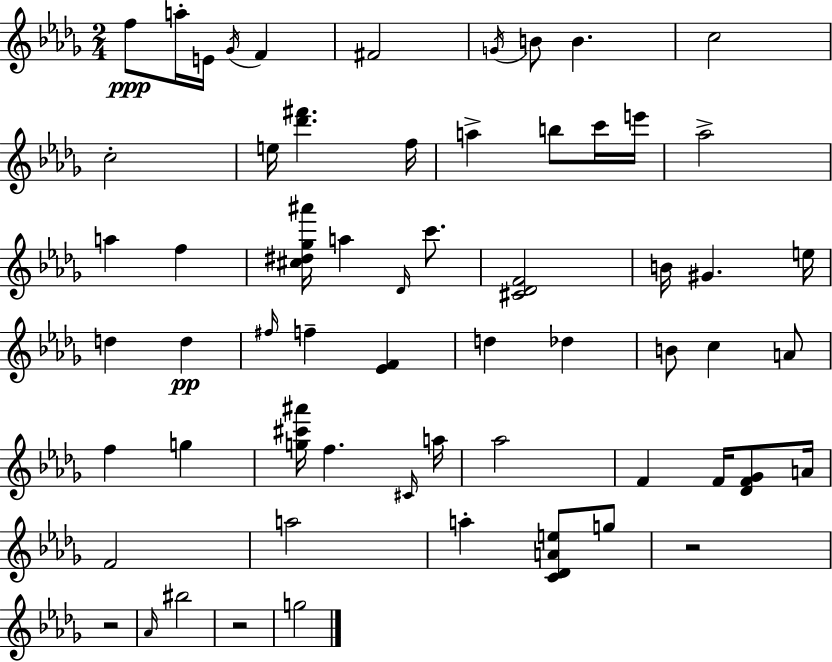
X:1
T:
M:2/4
L:1/8
K:Bbm
!ppp!f .=a/2 =E/2 {/G/2} F2 | ^F4 | {/=G/2} =B =B3 | c4 |
.c4 | =e/2 [d'^f']3 =f/2 | !accent!=a2 =b c'/2 =e'/2 | !accent!a4 |
=a2 f2 | [^c^dg^a']/2 =a2 {_D/2} =c'3/2 | [^CDF]4 | =B/2 ^G3 =e/2 |
=d2 !pp!=d2 | {^f/2} !tenuto!=f2 [E=F]2 | =d2 _d2 | =B c2 =A |
f2 =g2 | [=g^c'^a']/2 f3 {^C/2} =a/2 | a4 | F2 F/2 [DFG] =A/2 |
F4 | =a4 | .=a2 [CD=A=e] =g | z4 |
z4 | {A/2} ^b4 | z4 | =g4 |]